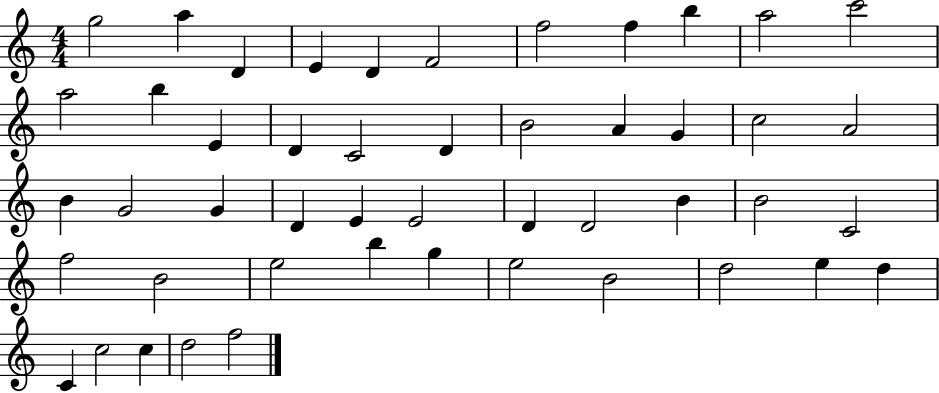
G5/h A5/q D4/q E4/q D4/q F4/h F5/h F5/q B5/q A5/h C6/h A5/h B5/q E4/q D4/q C4/h D4/q B4/h A4/q G4/q C5/h A4/h B4/q G4/h G4/q D4/q E4/q E4/h D4/q D4/h B4/q B4/h C4/h F5/h B4/h E5/h B5/q G5/q E5/h B4/h D5/h E5/q D5/q C4/q C5/h C5/q D5/h F5/h